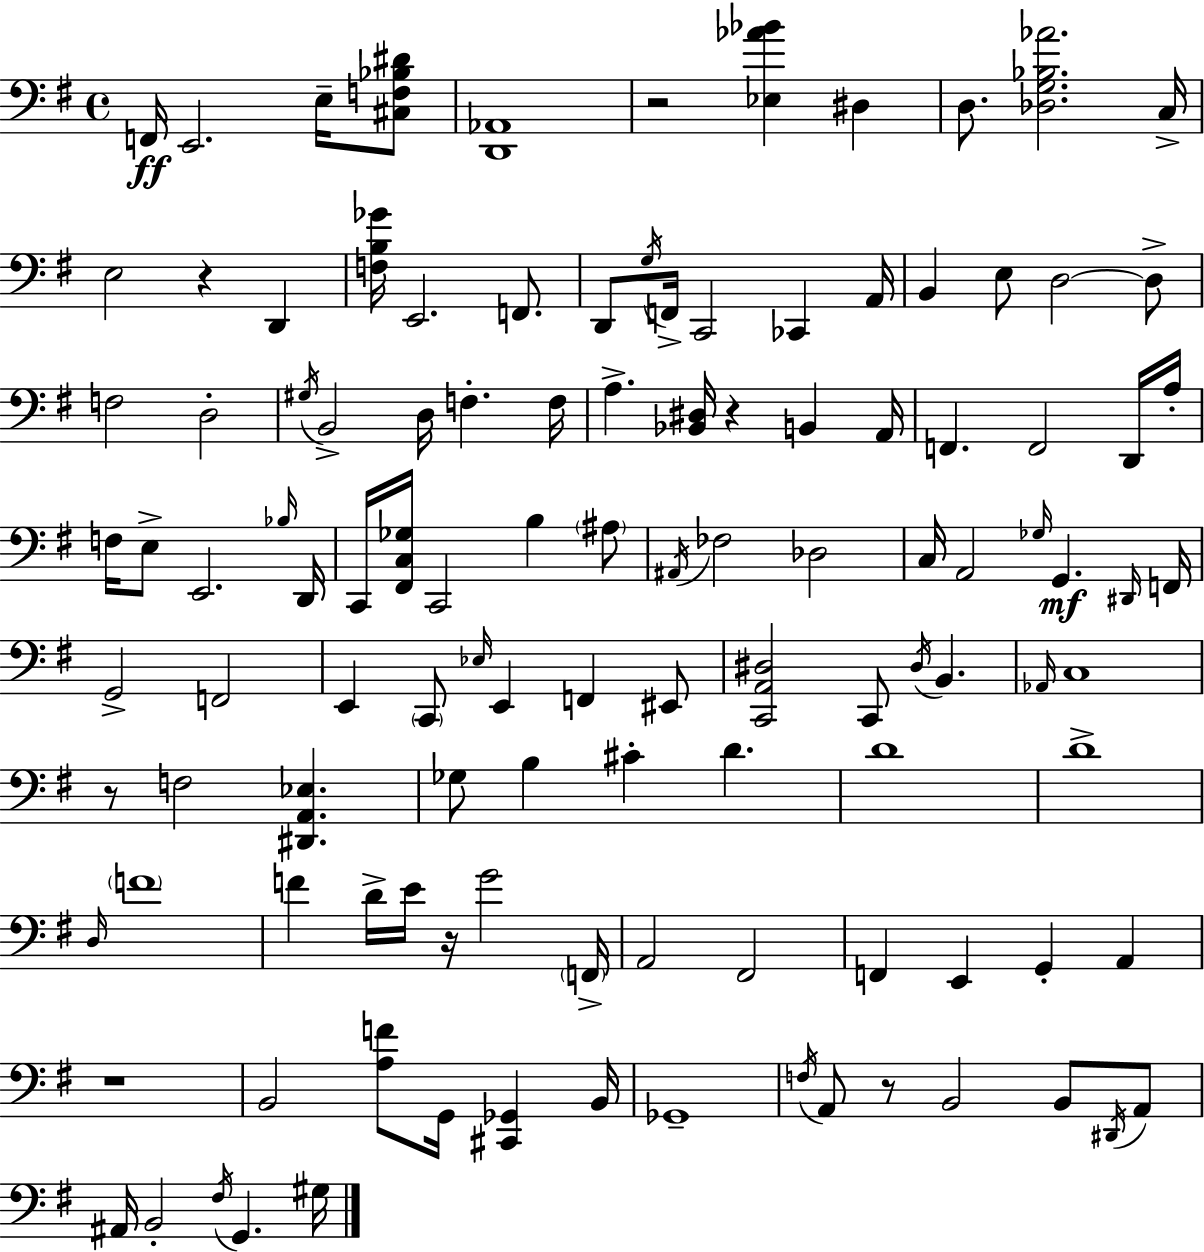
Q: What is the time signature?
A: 4/4